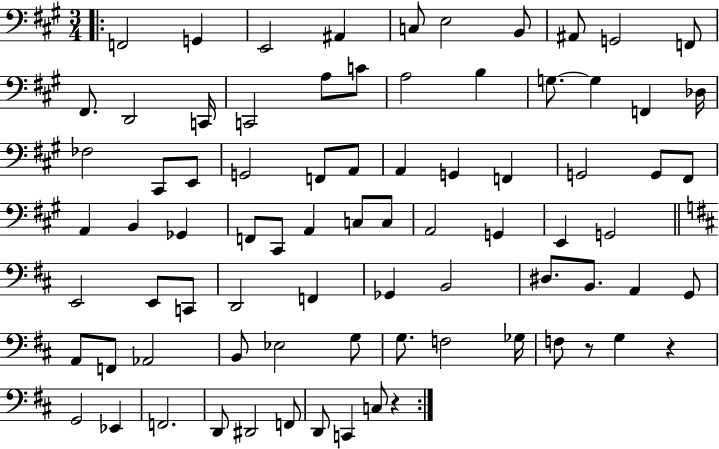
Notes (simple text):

F2/h G2/q E2/h A#2/q C3/e E3/h B2/e A#2/e G2/h F2/e F#2/e. D2/h C2/s C2/h A3/e C4/e A3/h B3/q G3/e. G3/q F2/q Db3/s Fb3/h C#2/e E2/e G2/h F2/e A2/e A2/q G2/q F2/q G2/h G2/e F#2/e A2/q B2/q Gb2/q F2/e C#2/e A2/q C3/e C3/e A2/h G2/q E2/q G2/h E2/h E2/e C2/e D2/h F2/q Gb2/q B2/h D#3/e. B2/e. A2/q G2/e A2/e F2/e Ab2/h B2/e Eb3/h G3/e G3/e. F3/h Gb3/s F3/e R/e G3/q R/q G2/h Eb2/q F2/h. D2/e D#2/h F2/e D2/e C2/q C3/e R/q